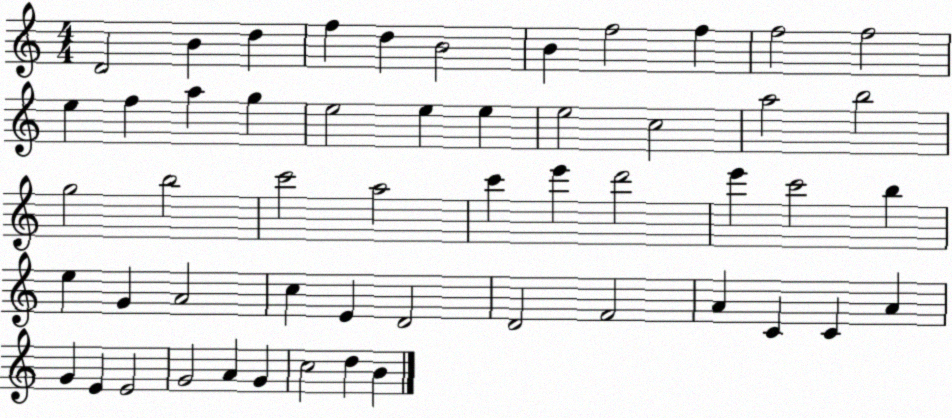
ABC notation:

X:1
T:
M:4/4
L:1/8
K:C
D4 B2 d2 | f2 d2 B4 | B2 f4 f2 | f4 f4 |
e2 f2 a2 g2 | e4 e2 e2 | e4 c4 | a4 b4 |
g4 b4 | c'4 a4 | c'2 e'2 d'4 | e'2 c'4 b2 |
e2 G2 A4 | c2 E2 D4 | D4 F4 | A2 C2 C2 A2 |
G2 E2 E4 | G4 A2 G2 | c4 d2 B2 |]